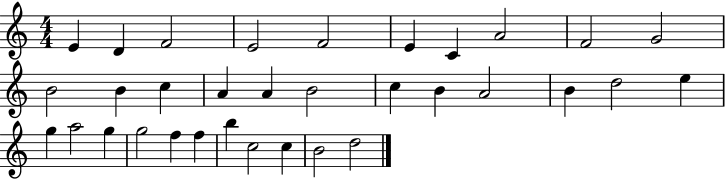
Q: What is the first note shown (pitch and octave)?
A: E4